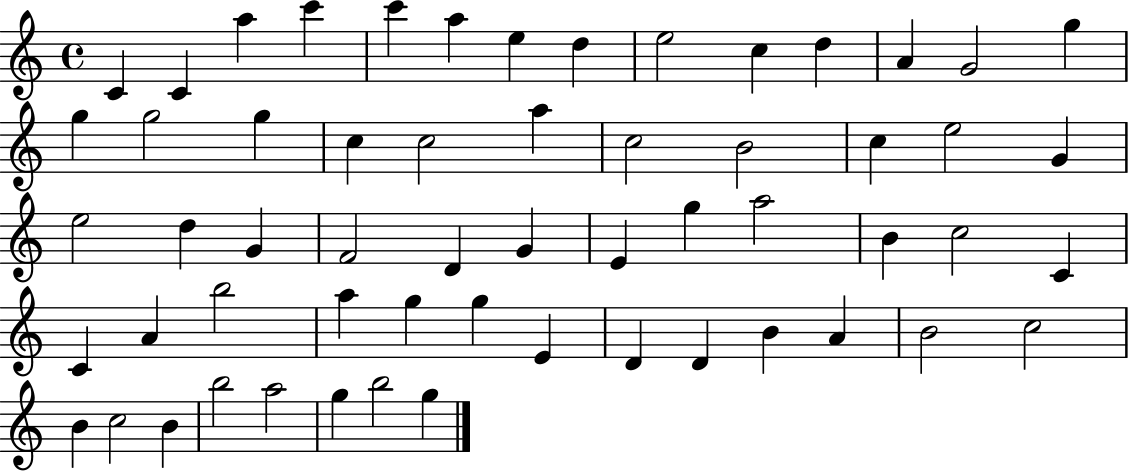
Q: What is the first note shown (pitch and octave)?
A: C4